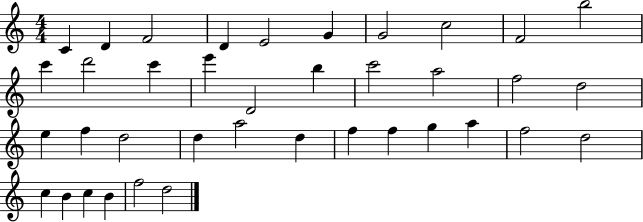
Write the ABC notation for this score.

X:1
T:
M:4/4
L:1/8
K:C
C2 D2 F4 | D2 E4 G2 | G4 c4 | F4 b4 |
c'2 d'4 c'2 | e'2 D4 b2 | c'4 a4 | f4 d4 |
e2 f2 d4 | d2 a4 d2 | f2 f2 g2 a2 | f4 d4 |
c2 B2 c2 B2 | f4 d4 |]